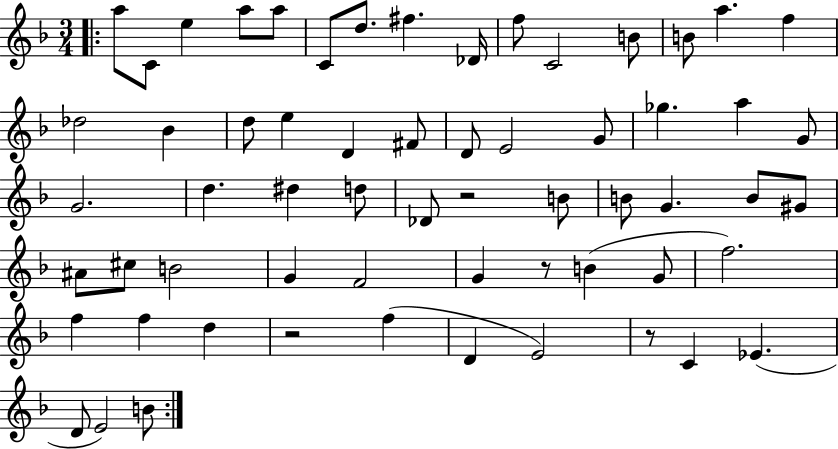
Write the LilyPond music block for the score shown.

{
  \clef treble
  \numericTimeSignature
  \time 3/4
  \key f \major
  \repeat volta 2 { \bar ".|:" a''8 c'8 e''4 a''8 a''8 | c'8 d''8. fis''4. des'16 | f''8 c'2 b'8 | b'8 a''4. f''4 | \break des''2 bes'4 | d''8 e''4 d'4 fis'8 | d'8 e'2 g'8 | ges''4. a''4 g'8 | \break g'2. | d''4. dis''4 d''8 | des'8 r2 b'8 | b'8 g'4. b'8 gis'8 | \break ais'8 cis''8 b'2 | g'4 f'2 | g'4 r8 b'4( g'8 | f''2.) | \break f''4 f''4 d''4 | r2 f''4( | d'4 e'2) | r8 c'4 ees'4.( | \break d'8 e'2) b'8 | }
}